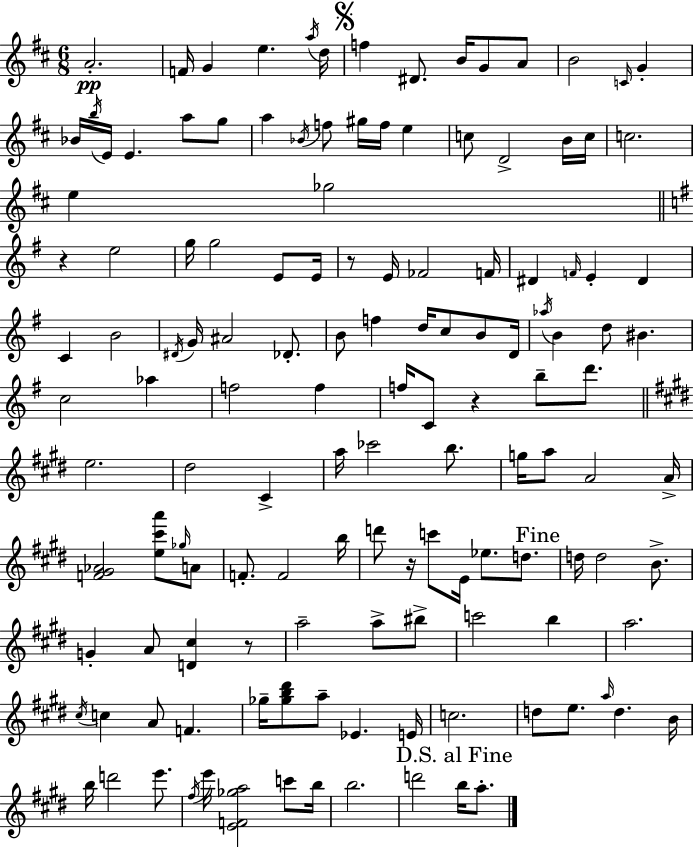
{
  \clef treble
  \numericTimeSignature
  \time 6/8
  \key d \major
  a'2.-.\pp | f'16 g'4 e''4. \acciaccatura { a''16 } d''16 | \mark \markup { \musicglyph "scripts.segno" } f''4 dis'8. b'16 g'8 a'8 | b'2 \grace { c'16 } g'4-. | \break bes'16 \acciaccatura { b''16 } e'16 e'4. a''8 g''8 | a''4 \acciaccatura { bes'16 } f''8 gis''16 f''16 e''4 | c''8 d'2-> b'16 c''16 | c''2. | \break e''4 ges''2 | \bar "||" \break \key e \minor r4 e''2 | g''16 g''2 e'8 e'16 | r8 e'16 fes'2 f'16 | dis'4 \grace { f'16 } e'4-. dis'4 | \break c'4 b'2 | \acciaccatura { dis'16 } g'16 ais'2 des'8.-. | b'8 f''4 d''16 c''8 b'8 d'16 | \acciaccatura { aes''16 } b'4 d''8 bis'4. | \break c''2 aes''4 | f''2 f''4 | f''16 c'8 r4 b''8-- d'''8. | \bar "||" \break \key e \major e''2. | dis''2 cis'4-> | a''16 ces'''2 b''8. | g''16 a''8 a'2 a'16-> | \break <f' gis' aes'>2 <e'' cis''' a'''>8 \grace { ges''16 } a'8 | f'8.-. f'2 b''16 | d'''8 r16 c'''8 e'16 ees''8. d''8. | \once \override Score.RehearsalMark.break-visibility = #begin-of-line-invisible \once \override Score.RehearsalMark.self-alignment-X = #RIGHT \mark "Fine" d''16 d''2 b'8.-> | \break g'4-. a'8 <d' cis''>4 r8 | a''2-- a''8-> bis''8-> | c'''2 b''4 | a''2. | \break \acciaccatura { cis''16 } c''4 a'8 f'4. | ges''16-- <ges'' b'' dis'''>8 a''8-- ees'4. e'16 | c''2. | d''8 e''8. \grace { a''16 } d''4. b'16 | \break b''16 d'''2 e'''8. | \acciaccatura { fis''16 } e'''16 <e' f' ges'' a''>2 c'''8 b''16 | b''2. | d'''2 b''16 a''8.-. | \break \once \override Score.RehearsalMark.break-visibility = #begin-of-line-invisible \once \override Score.RehearsalMark.self-alignment-X = #RIGHT \mark "D.S. al Fine" \bar "|."
}